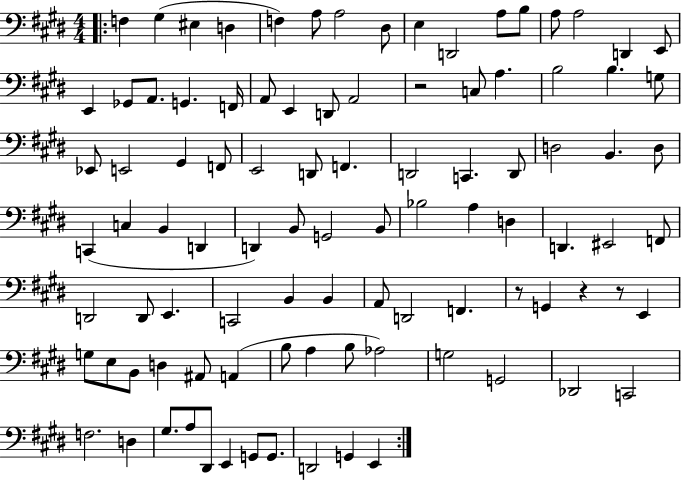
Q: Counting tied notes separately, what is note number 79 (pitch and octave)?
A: G3